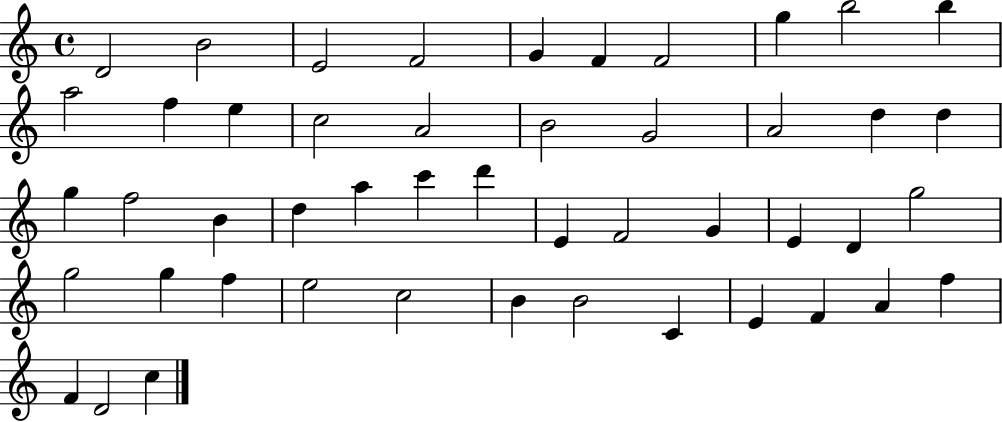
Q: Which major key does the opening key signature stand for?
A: C major